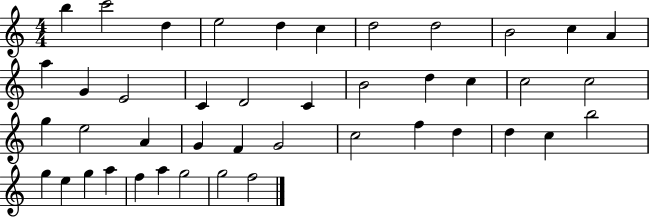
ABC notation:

X:1
T:
M:4/4
L:1/8
K:C
b2 c'4 d2 | e4 d2 c2 | d4 d4 | B4 c2 A2 |
a2 G2 E4 | C2 D4 C2 | B4 d2 c2 | c4 c4 |
g2 e4 A2 | G2 F2 G4 | c4 f2 d2 | d2 c2 b4 |
g2 e2 g2 a2 | f2 a2 g4 | g4 f4 |]